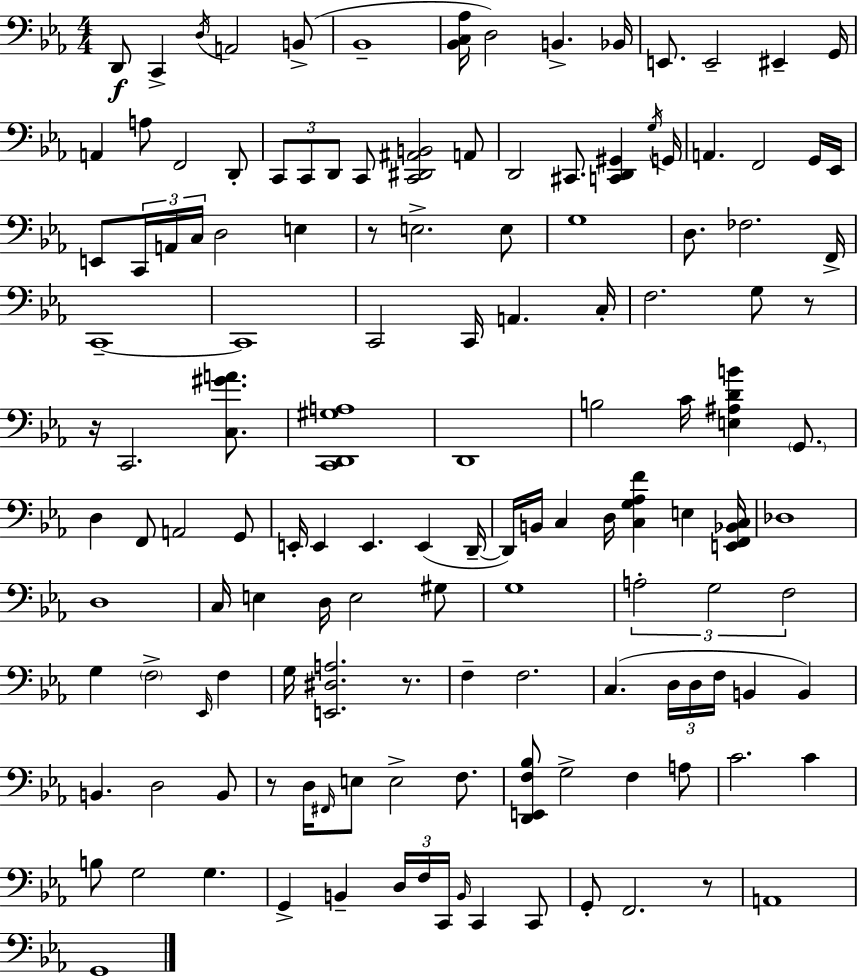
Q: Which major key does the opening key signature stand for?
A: Eb major